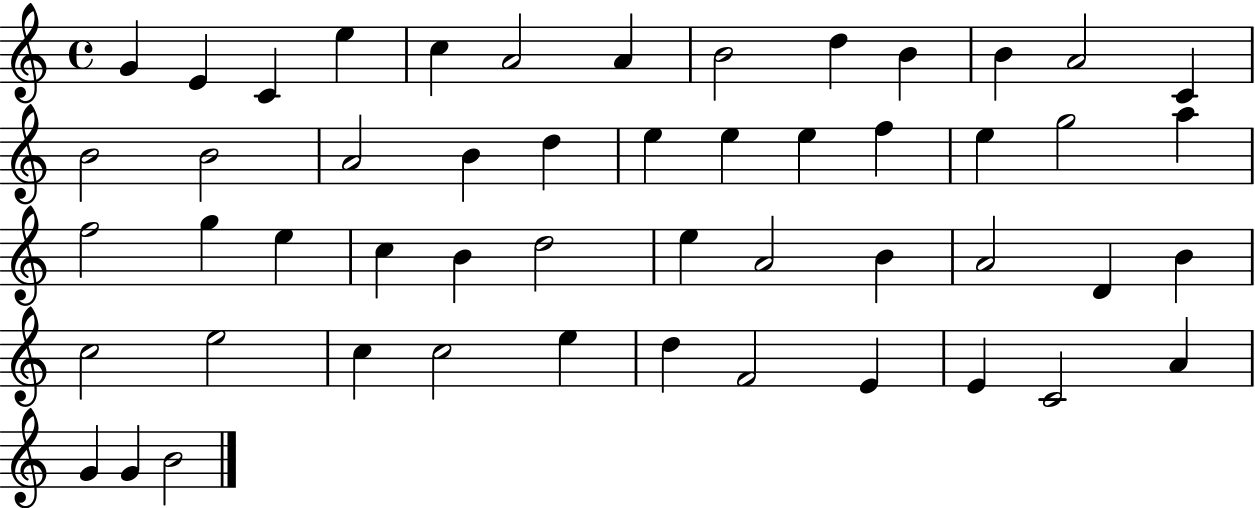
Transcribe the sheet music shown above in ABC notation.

X:1
T:
M:C
L:1/8
K:C
G2 E2 C2 e2 | c2 A4 A2 | B4 d2 B2 | B2 A4 C2 |
B4 B4 | A4 B2 d2 | e2 e2 e2 f2 | e2 g4 a2 |
f4 g2 e2 | c2 B2 d4 | e2 A4 B2 | A4 D2 B2 |
c4 e4 | c2 c4 e2 | d2 F4 E2 | E2 C4 A2 |
G2 G2 B4 |]